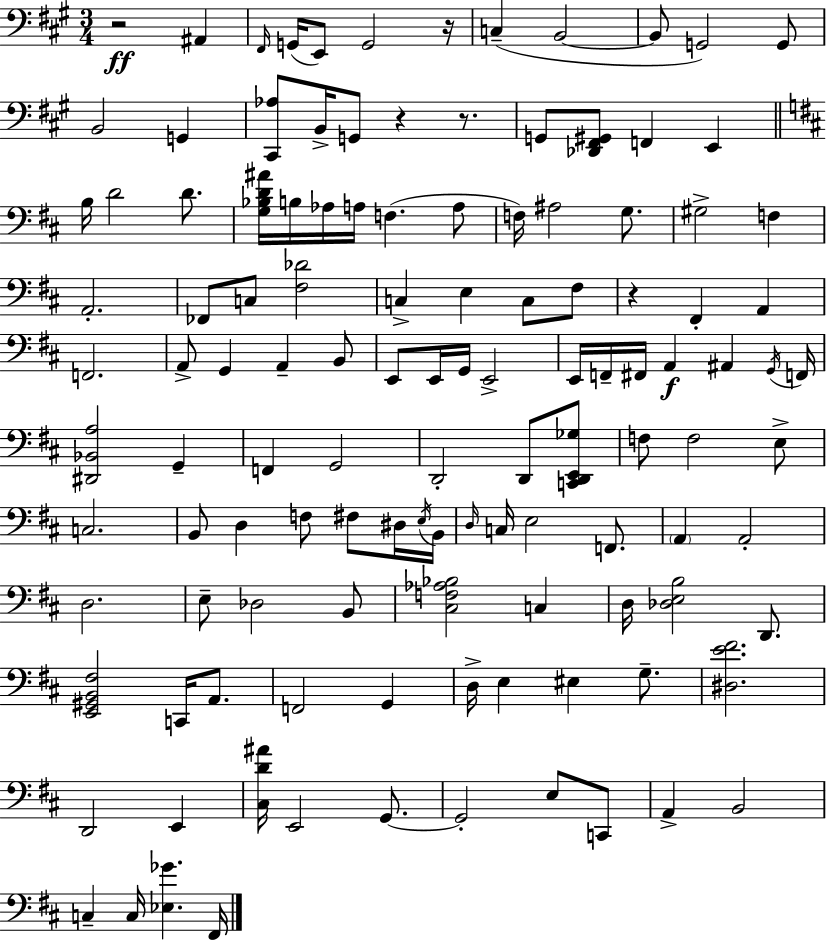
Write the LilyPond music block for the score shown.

{
  \clef bass
  \numericTimeSignature
  \time 3/4
  \key a \major
  r2\ff ais,4 | \grace { fis,16 }( g,16 e,8) g,2 r16 | c4--( b,2~ | b,8 g,2) g,8 | \break b,2 g,4 | <cis, aes>8 b,16-> g,8 r4 r8. | g,8 <des, fis, gis,>8 f,4 e,4 | \bar "||" \break \key d \major b16 d'2 d'8. | <g bes d' ais'>16 b16 aes16 a16 f4.( a8 | f16) ais2 g8. | gis2-> f4 | \break a,2.-. | fes,8 c8 <fis des'>2 | c4-> e4 c8 fis8 | r4 fis,4-. a,4 | \break f,2. | a,8-> g,4 a,4-- b,8 | e,8 e,16 g,16 e,2-> | e,16 f,16-- fis,16 a,4\f ais,4 \acciaccatura { g,16 } f,16 | \break <dis, bes, a>2 g,4-- | f,4 g,2 | d,2-. d,8 <c, d, e, ges>8 | f8 f2 e8-> | \break c2. | b,8 d4 f8 fis8 dis16 \acciaccatura { e16 } b,16 | \grace { d16 } c16 e2 f,8. | \parenthesize a,4 a,2-. | \break d2. | e8-- des2 b,8 | <cis f aes bes>2 c4 | d16 <des e b>2 d,8. | \break <e, gis, b, fis>2 c,16 a,8. | f,2 g,4 | d16-> e4 eis4 g8.-- | <dis e' fis'>2. | \break d,2 e,4 | <cis d' ais'>16 e,2 g,8.~ | g,2-. e8 c,8 | a,4-> b,2 | \break c4-- c16 <ees ges'>4. fis,16 | \bar "|."
}